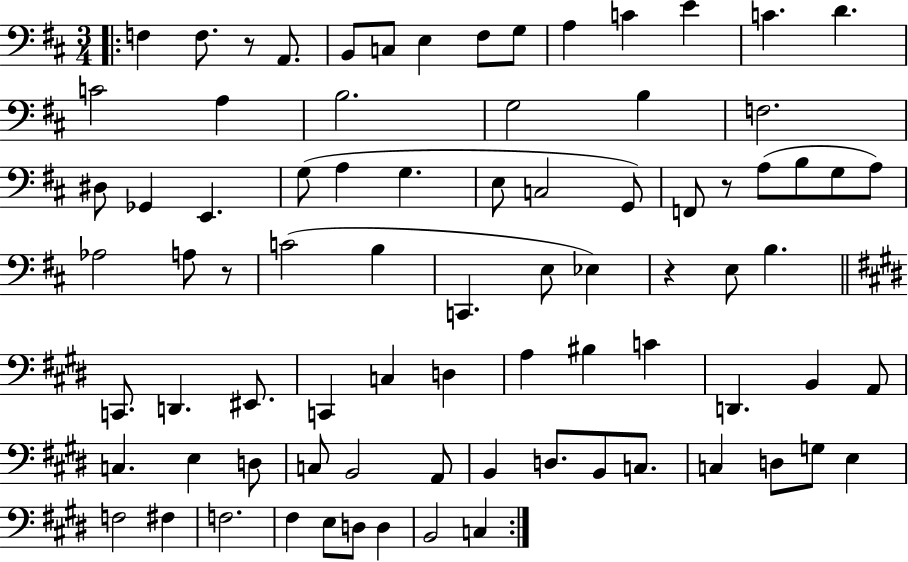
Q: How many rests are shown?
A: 4